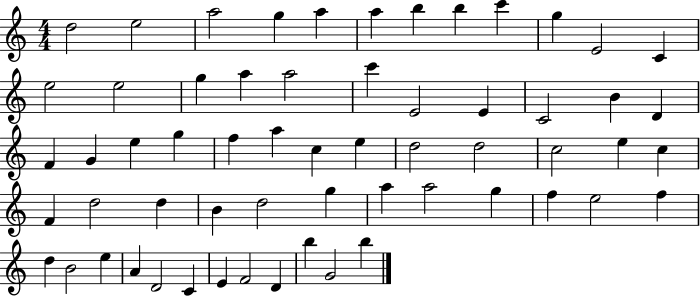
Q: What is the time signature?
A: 4/4